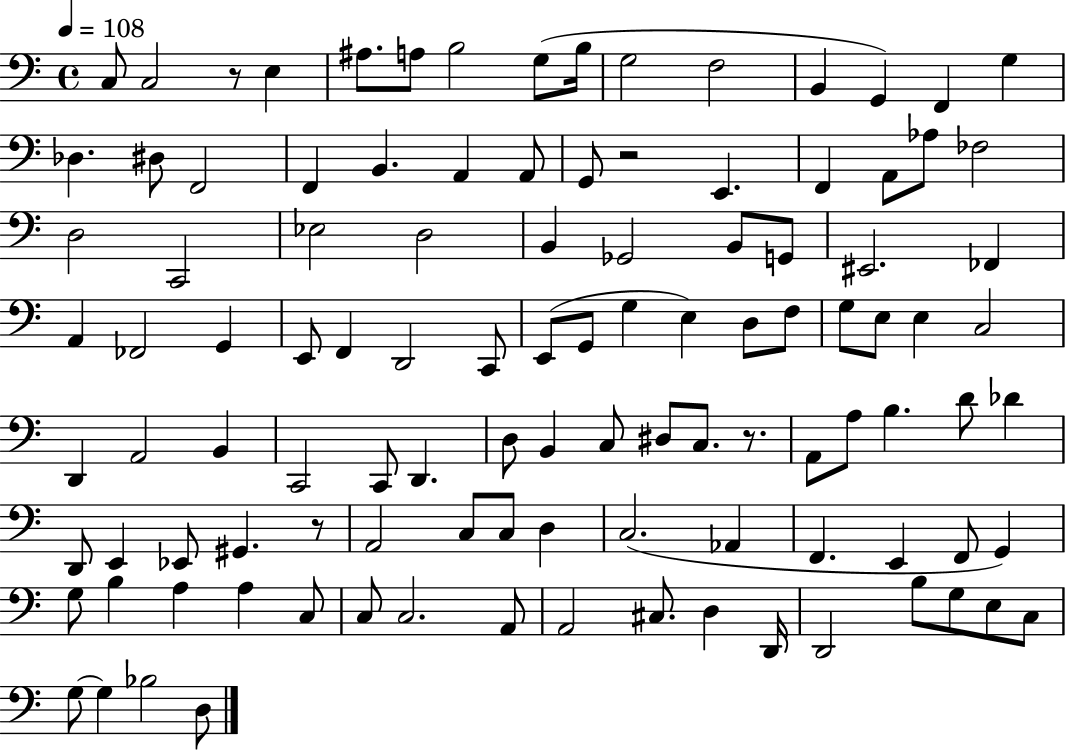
X:1
T:
M:C
L:1/8
Q:1/4=108
K:C clef=bass
C, C,4 z E,2 | ^A,3/2 =A, B,4 (G, B,/2 | G,4 F,4 | B,,2 G,,2) F,,2 G,2 |
_D,3 ^D, F,,4 | F,,2 B,,3 A,,2 A,, | G,, z4 E,,3 | F,,2 A,, _A, _F,4 |
D,4 C,,4 | _E,4 D,4 | B,,2 _G,,4 B,, =G,, | ^E,,6 _F,,2 |
A,,2 _F,,4 G,,2 | E,, F,,2 D,,4 C,, | (E,, G,, G,2 E,2) D, F, | G, E, E,2 C,4 |
D,,2 A,,4 B,,2 | C,,4 C,, D,,3 | D, B,,2 C, ^D, C,3/2 z3/2 | A,, A, B,3 D _D2 |
D,, E,,2 _E,, ^G,,3 z | A,,4 C, C, D,2 | (C,6 _A,,2 | F,,3 E,,2 F,, G,,2) |
G, B,2 A,2 A,2 C, | C, C,6 A,, | A,,4 ^C,3/2 D,2 D,,/2 | D,,4 B, G, E, C, |
G,- G,2 _B,4 D, |]